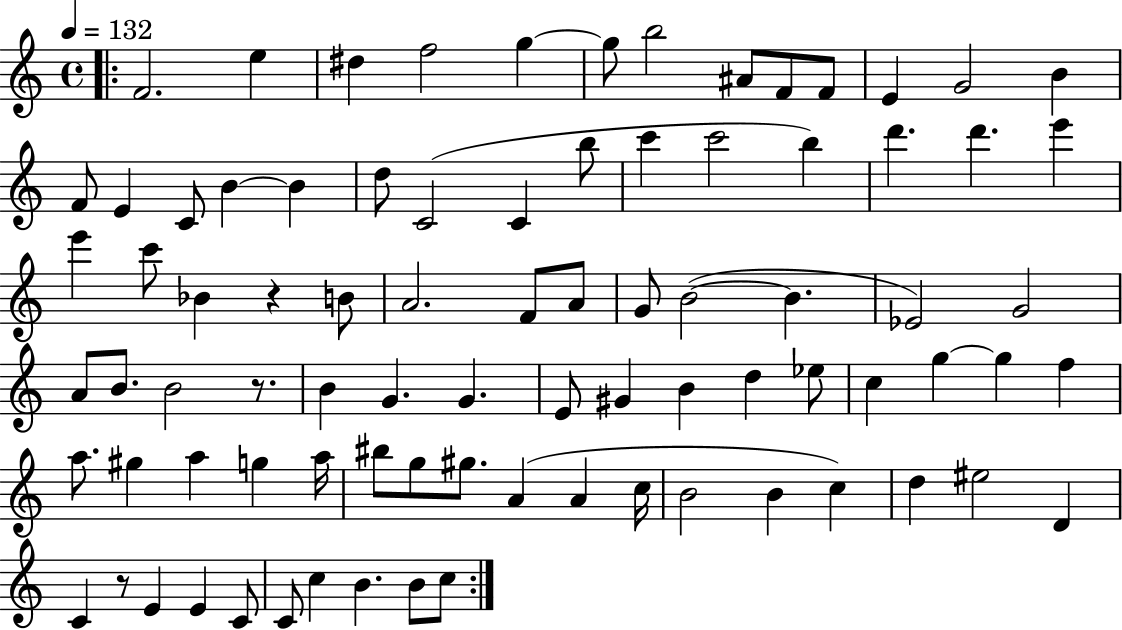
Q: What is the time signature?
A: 4/4